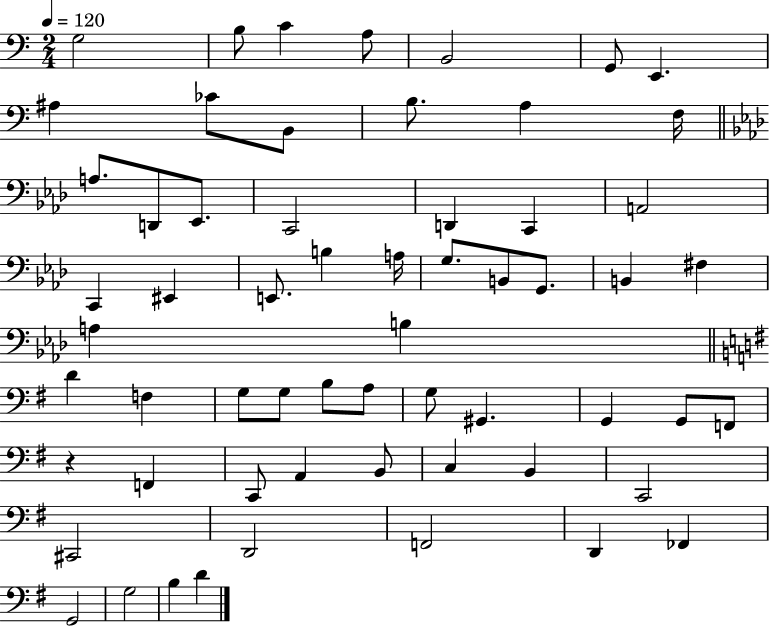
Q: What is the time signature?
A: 2/4